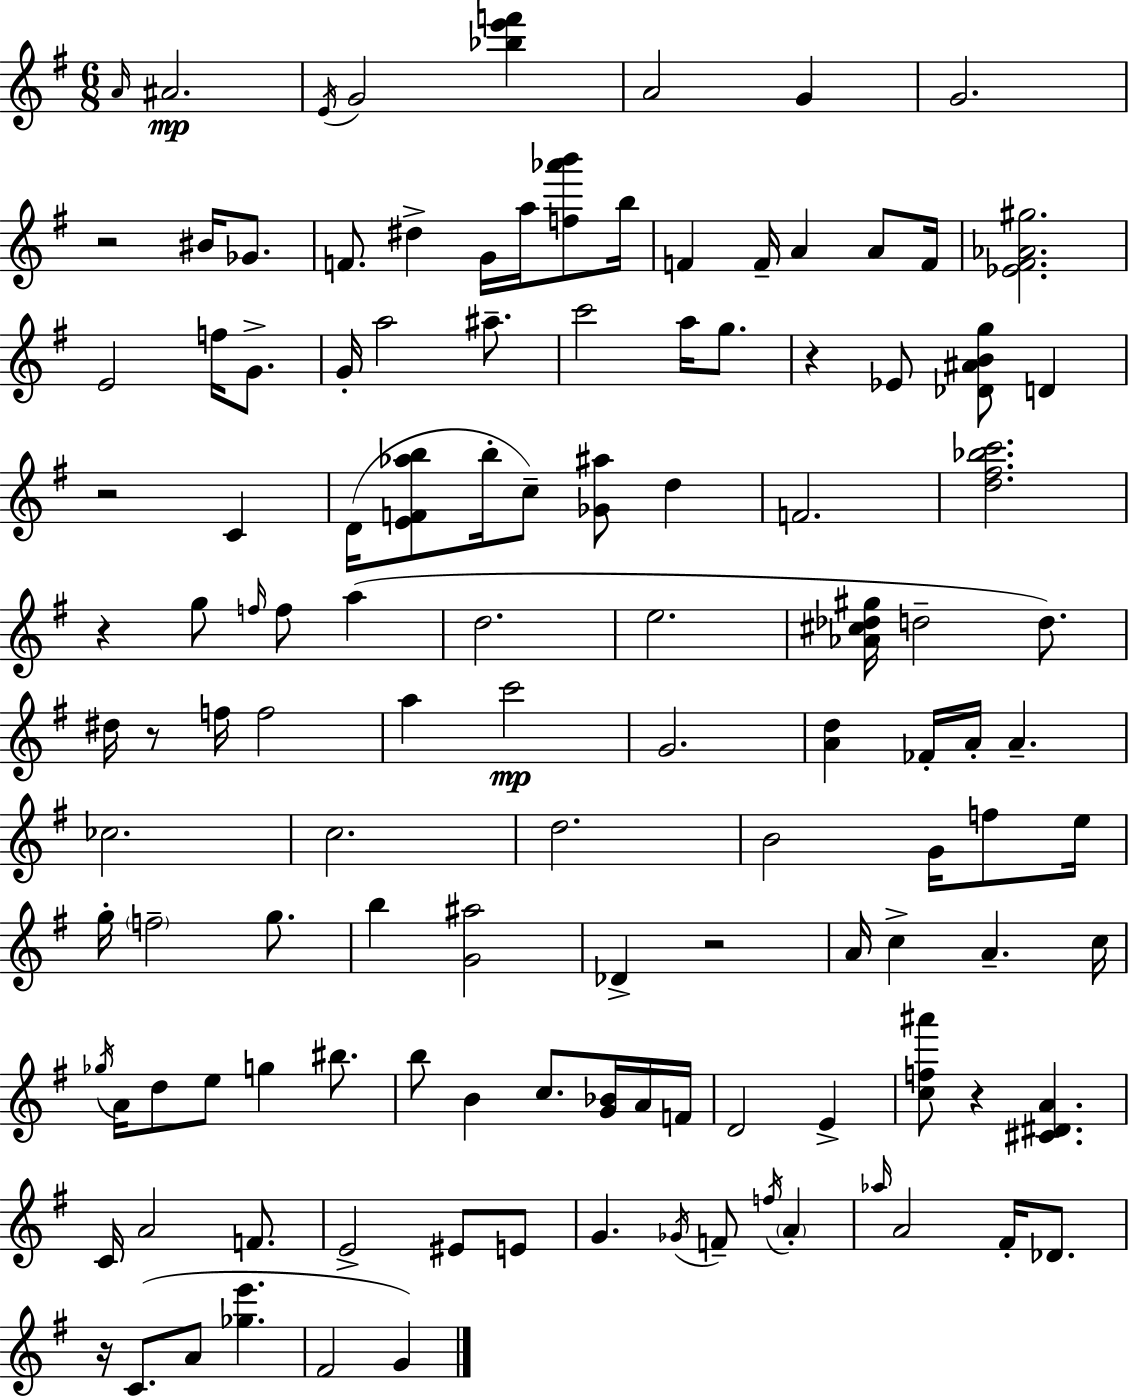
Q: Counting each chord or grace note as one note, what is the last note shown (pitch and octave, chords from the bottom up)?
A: G4